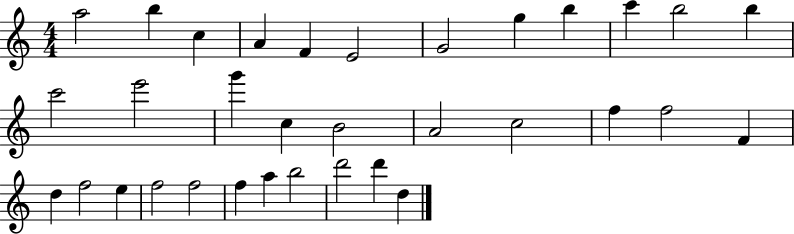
{
  \clef treble
  \numericTimeSignature
  \time 4/4
  \key c \major
  a''2 b''4 c''4 | a'4 f'4 e'2 | g'2 g''4 b''4 | c'''4 b''2 b''4 | \break c'''2 e'''2 | g'''4 c''4 b'2 | a'2 c''2 | f''4 f''2 f'4 | \break d''4 f''2 e''4 | f''2 f''2 | f''4 a''4 b''2 | d'''2 d'''4 d''4 | \break \bar "|."
}